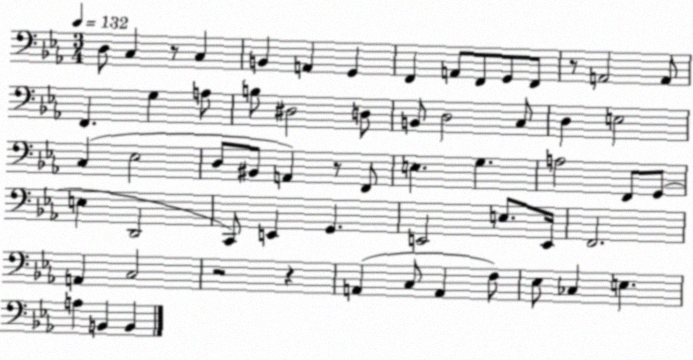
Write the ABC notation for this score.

X:1
T:
M:3/4
L:1/8
Q:1/4=132
K:Eb clef=bass
D, C,2 z C,2 | =B,,2 =A,,2 G,,2 | F,,2 =A,, F,, G,, F,, | z =A,,4 =A,, |
F,,3 G,2 =A, | =B, ^D,4 =D, | =B,, D,4 C, | D,2 =E,4 |
(C,2 E,4 | D, ^B,, =A,,2) z F,, | =E,3 G,3 | =A,4 F,, (G,, |
=E,2 D,,4 | C,,) =E,,2 G,,3 | =E,,4 =E,3/2 =E,,/2 | F,,6 |
=A,,2 C,4 | z4 z2 | (=A,,2 C, =A,,2 F,) | E, _C,2 =E,3 |
=A,2 =B,,2 =B,,2 |]